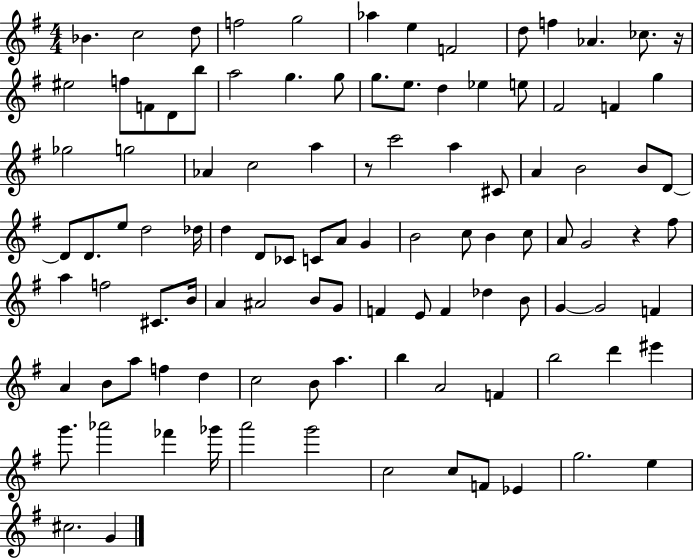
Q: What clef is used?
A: treble